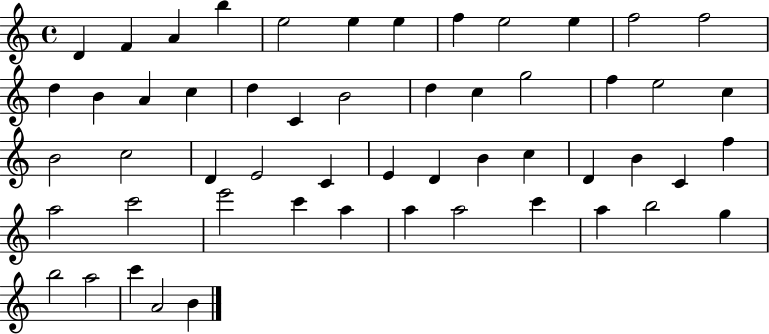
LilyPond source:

{
  \clef treble
  \time 4/4
  \defaultTimeSignature
  \key c \major
  d'4 f'4 a'4 b''4 | e''2 e''4 e''4 | f''4 e''2 e''4 | f''2 f''2 | \break d''4 b'4 a'4 c''4 | d''4 c'4 b'2 | d''4 c''4 g''2 | f''4 e''2 c''4 | \break b'2 c''2 | d'4 e'2 c'4 | e'4 d'4 b'4 c''4 | d'4 b'4 c'4 f''4 | \break a''2 c'''2 | e'''2 c'''4 a''4 | a''4 a''2 c'''4 | a''4 b''2 g''4 | \break b''2 a''2 | c'''4 a'2 b'4 | \bar "|."
}